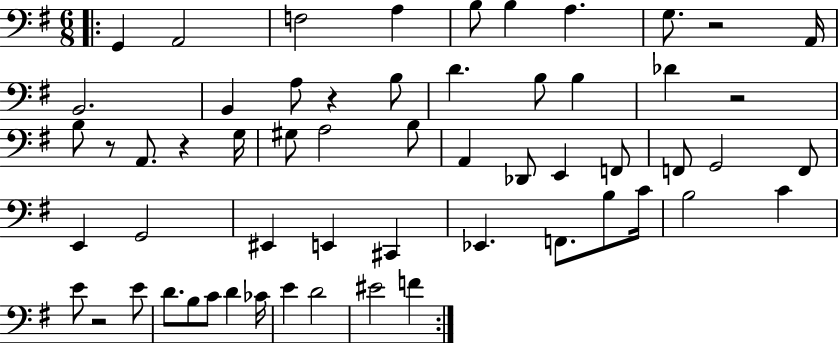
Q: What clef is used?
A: bass